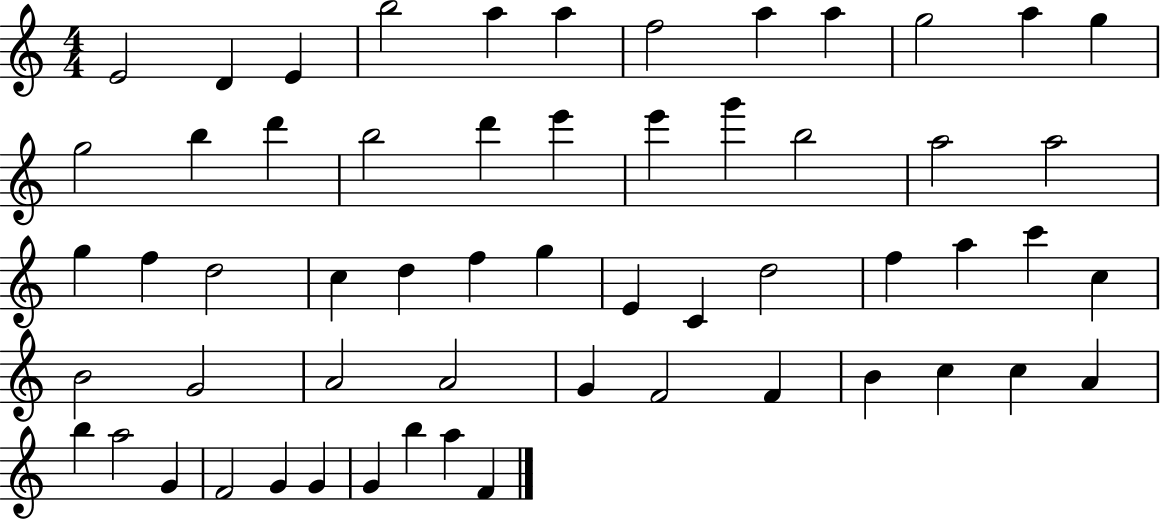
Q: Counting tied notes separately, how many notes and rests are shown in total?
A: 58